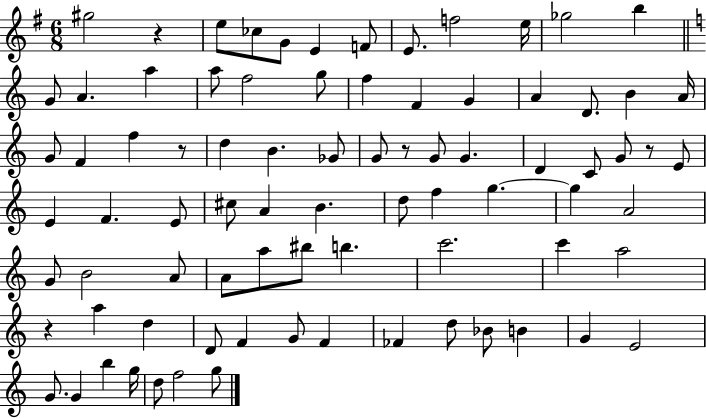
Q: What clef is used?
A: treble